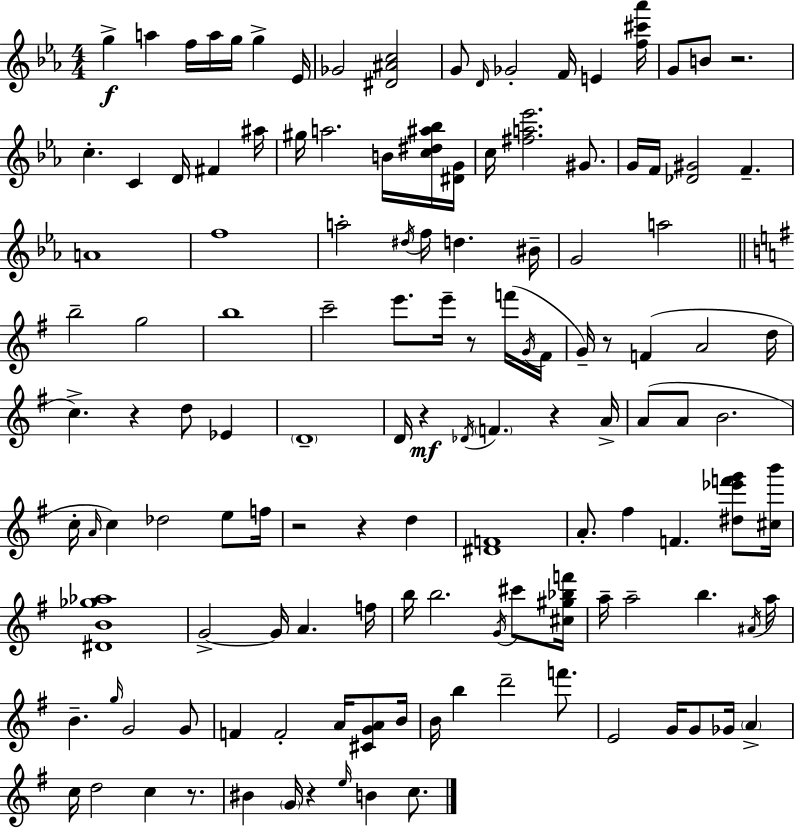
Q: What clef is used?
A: treble